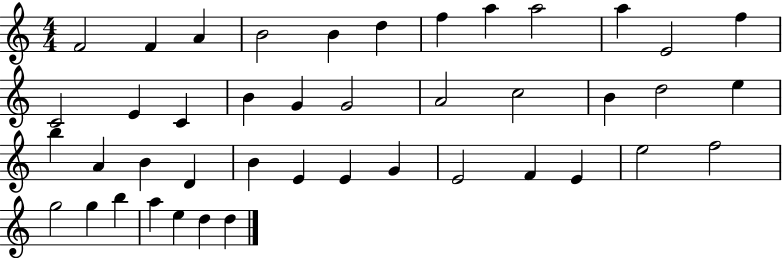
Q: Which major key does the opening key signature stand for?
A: C major